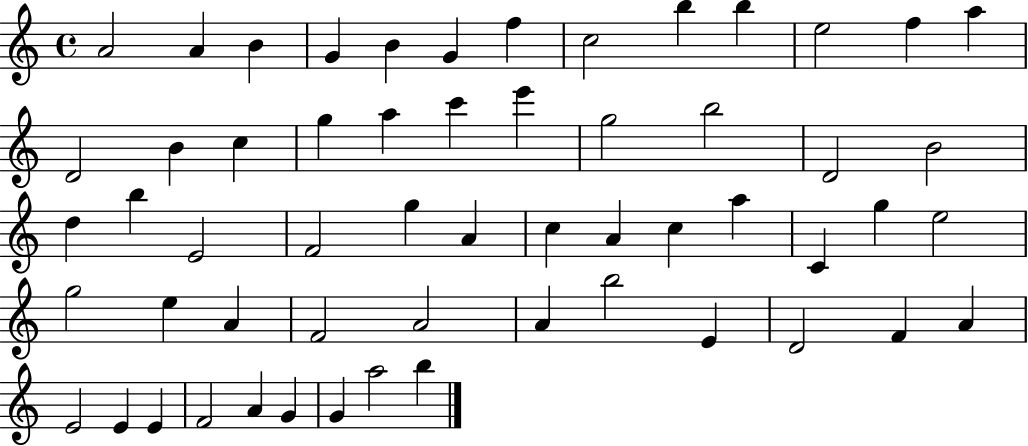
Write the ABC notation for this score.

X:1
T:
M:C
L:1/8
K:C
A4 A2 B2 | G2 B2 G2 f2 | c4 b2 b2 | e4 f2 a2 |
D4 B2 c2 | g2 a2 c'2 e'2 | g4 b4 | D4 B4 |
d2 b2 E4 | F4 g2 A2 | c2 A2 c2 a2 | C2 g2 e4 |
g4 e2 A2 | F4 A4 | A2 b4 E2 | D4 F2 A2 |
E4 E2 E2 | F4 A2 G2 | G2 a4 b2 |]